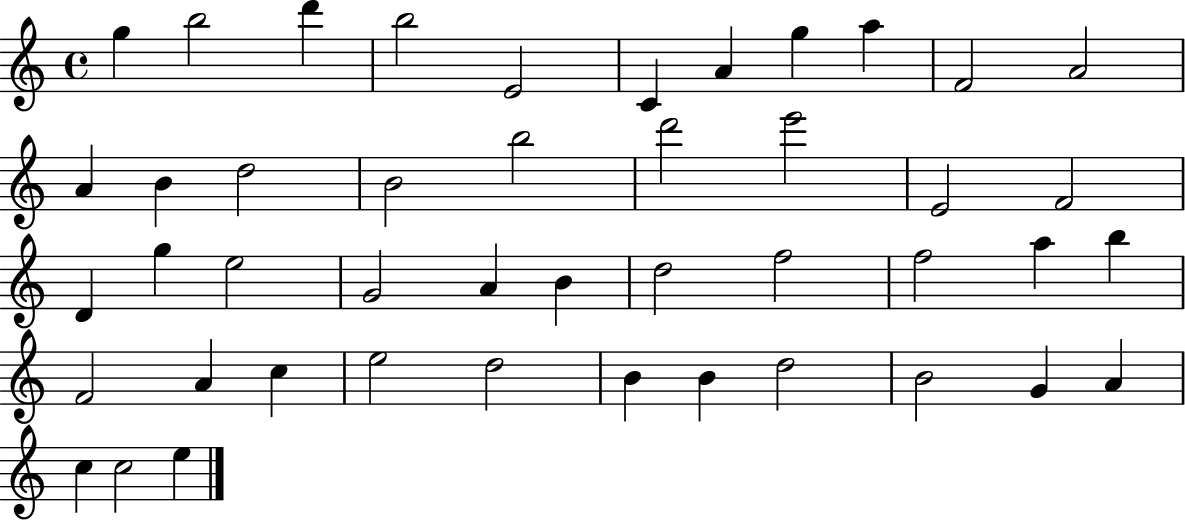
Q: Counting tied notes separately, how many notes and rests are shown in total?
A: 45